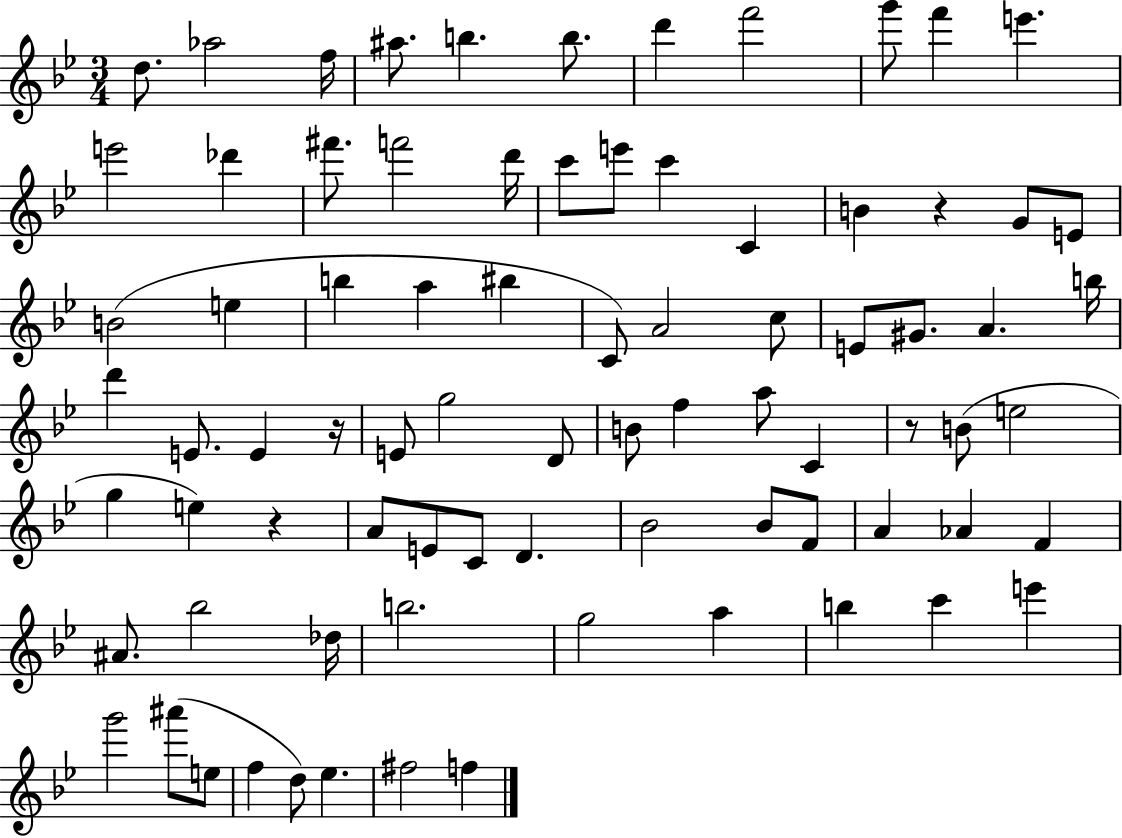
D5/e. Ab5/h F5/s A#5/e. B5/q. B5/e. D6/q F6/h G6/e F6/q E6/q. E6/h Db6/q F#6/e. F6/h D6/s C6/e E6/e C6/q C4/q B4/q R/q G4/e E4/e B4/h E5/q B5/q A5/q B#5/q C4/e A4/h C5/e E4/e G#4/e. A4/q. B5/s D6/q E4/e. E4/q R/s E4/e G5/h D4/e B4/e F5/q A5/e C4/q R/e B4/e E5/h G5/q E5/q R/q A4/e E4/e C4/e D4/q. Bb4/h Bb4/e F4/e A4/q Ab4/q F4/q A#4/e. Bb5/h Db5/s B5/h. G5/h A5/q B5/q C6/q E6/q G6/h A#6/e E5/e F5/q D5/e Eb5/q. F#5/h F5/q